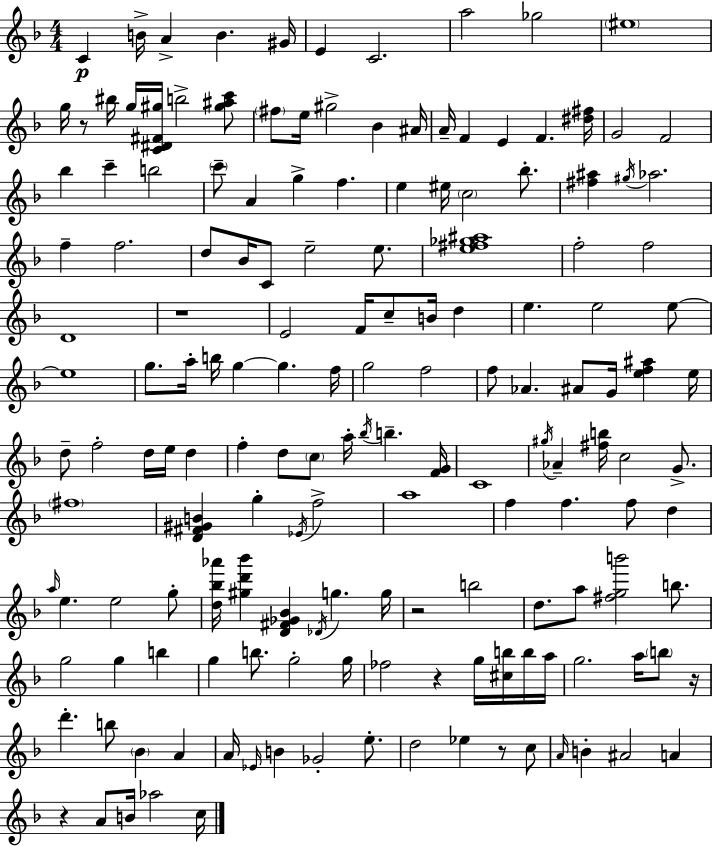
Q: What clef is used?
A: treble